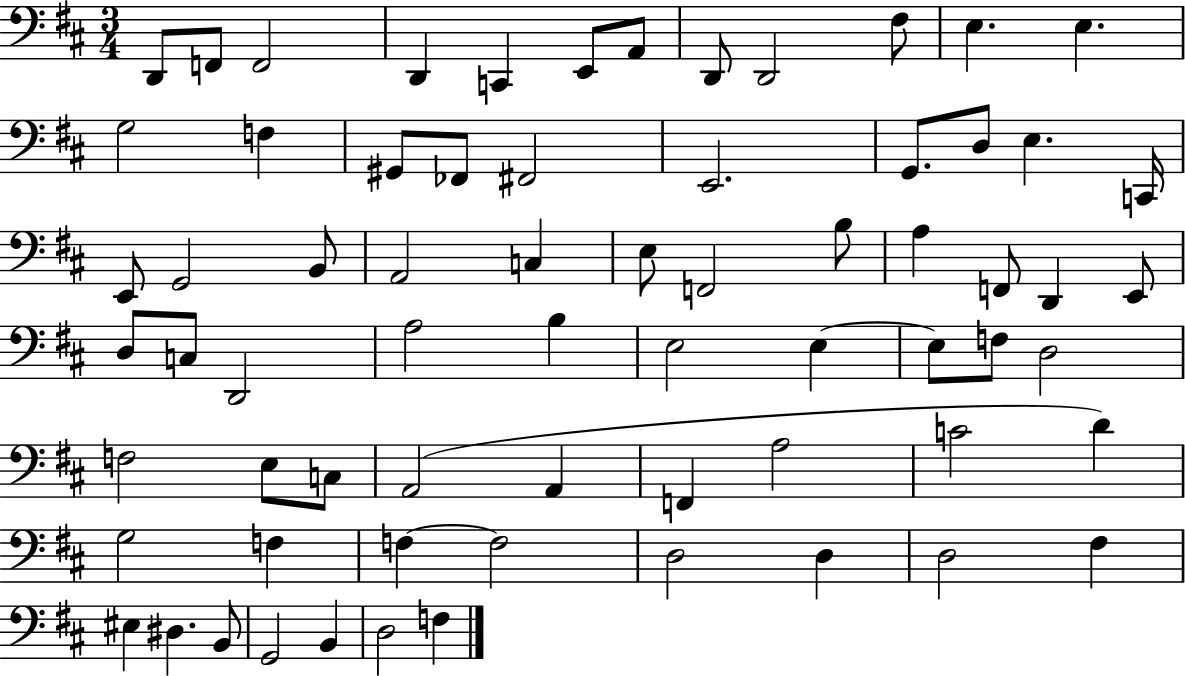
{
  \clef bass
  \numericTimeSignature
  \time 3/4
  \key d \major
  d,8 f,8 f,2 | d,4 c,4 e,8 a,8 | d,8 d,2 fis8 | e4. e4. | \break g2 f4 | gis,8 fes,8 fis,2 | e,2. | g,8. d8 e4. c,16 | \break e,8 g,2 b,8 | a,2 c4 | e8 f,2 b8 | a4 f,8 d,4 e,8 | \break d8 c8 d,2 | a2 b4 | e2 e4~ | e8 f8 d2 | \break f2 e8 c8 | a,2( a,4 | f,4 a2 | c'2 d'4) | \break g2 f4 | f4~ f2 | d2 d4 | d2 fis4 | \break eis4 dis4. b,8 | g,2 b,4 | d2 f4 | \bar "|."
}